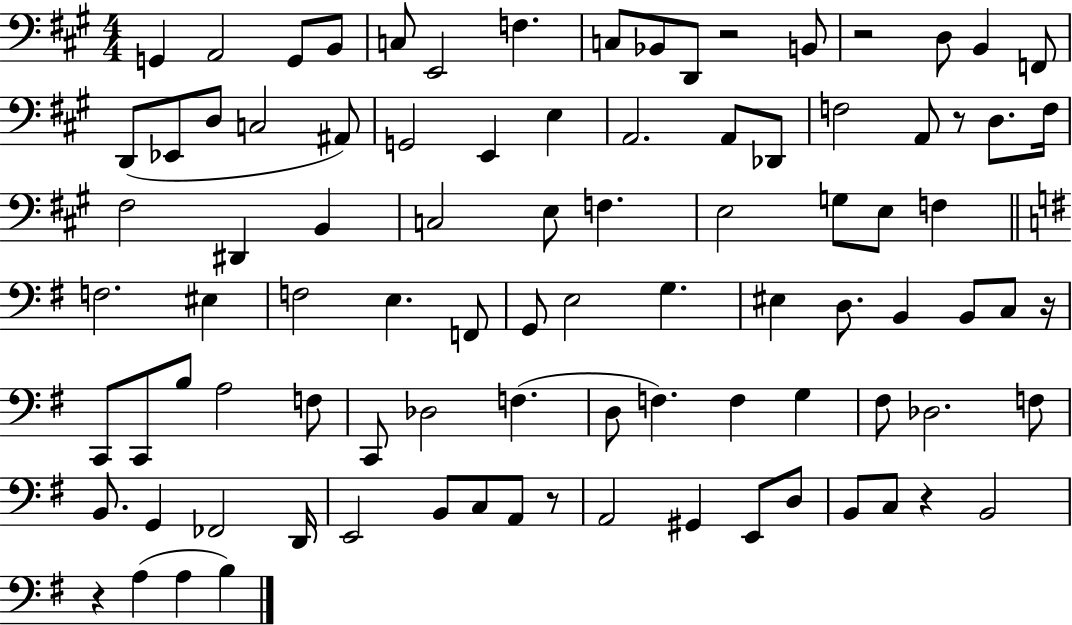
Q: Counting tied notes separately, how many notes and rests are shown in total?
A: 92